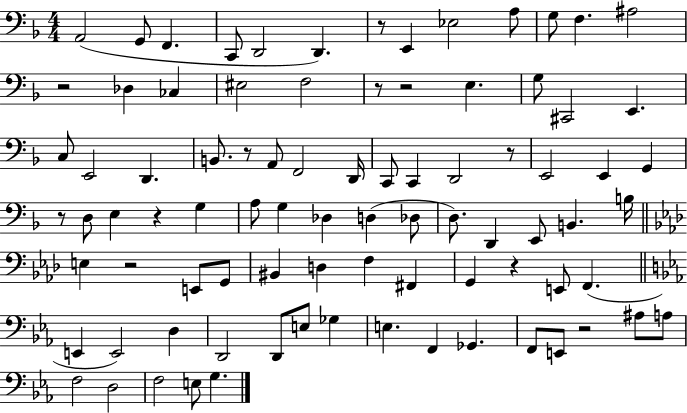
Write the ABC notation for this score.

X:1
T:
M:4/4
L:1/8
K:F clef=bass
(A,,4 G,, F,,3 | C,, D,,4 D,,3) | z E,,2 _E,4 A, | G, F,3 ^A,4 |
z4 _D,2 _C,2 | ^E,4 F,4 | z z4 E,3 | G, ^C,,4 E,,3 |
C, E,,4 D,,3 | =B,,3/2 z A,, F,,4 D,,/2 | C,, C,,2 D,,4 z | E,,4 E,,2 G,,2 |
z D, E,2 z2 G,2 | A, G,2 _D,2 (=D,2 _D, | D,3/2) D,,2 E,, =B,,3 =B,/2 ||
K:Ab clef=bass
=E,2 z4 =E,, G,, | ^B,,2 =D,2 F,2 ^F,,2 | G,,2 z2 =E,, (F,,3 ||
K:Eb clef=bass
=E,,2 =E,,4) D,2 | D,,4 D,, =E, _G,2 | =E,3 F,,2 _G,,3 | F,, =E,, z4 ^A, =A, |
F,4 D,4 | F,4 =E, G,3 |]